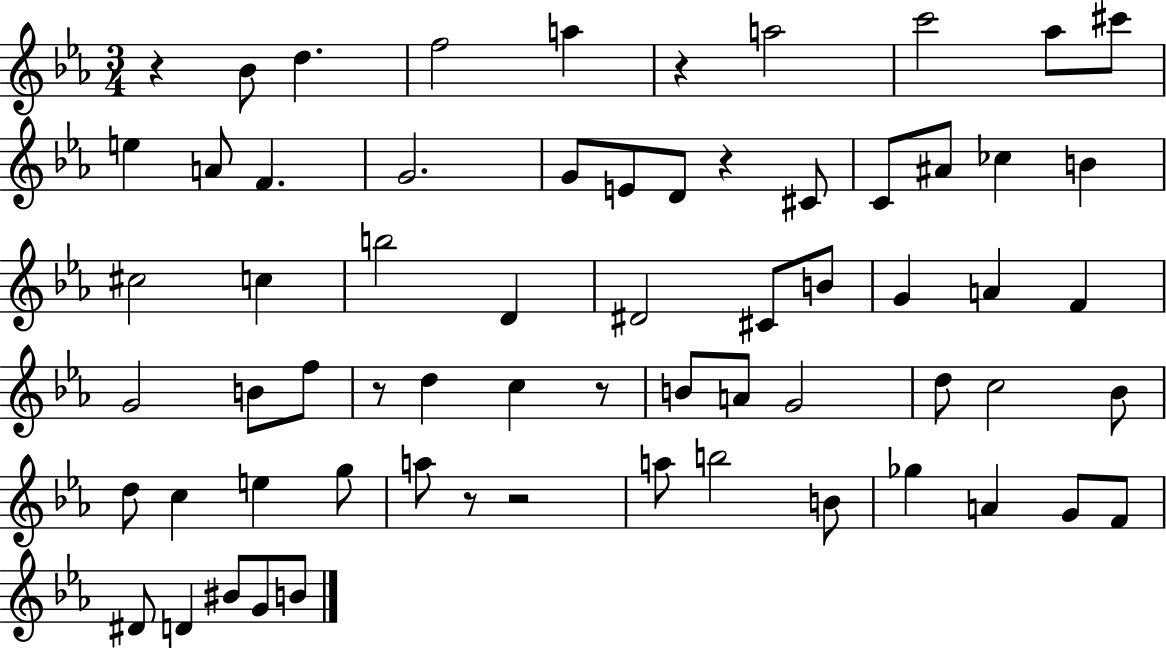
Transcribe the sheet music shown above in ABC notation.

X:1
T:
M:3/4
L:1/8
K:Eb
z2 B d3 | f4 =a2 | z2 =a4 | c'4 a ^c' |
=e2 =A F3 | G6 | G =E D z2 ^C | C ^A _c2 =B2 |
^c4 =c2 | =b4 D2 | ^D4 ^C =B | G2 =A2 F2 |
G4 =B f | z d2 c2 z | =B =A G4 | d c4 B |
d c2 =e2 g | =a z z4 | =a =b4 =B | _g2 =A2 =G F |
^D =D2 ^B G =B |]